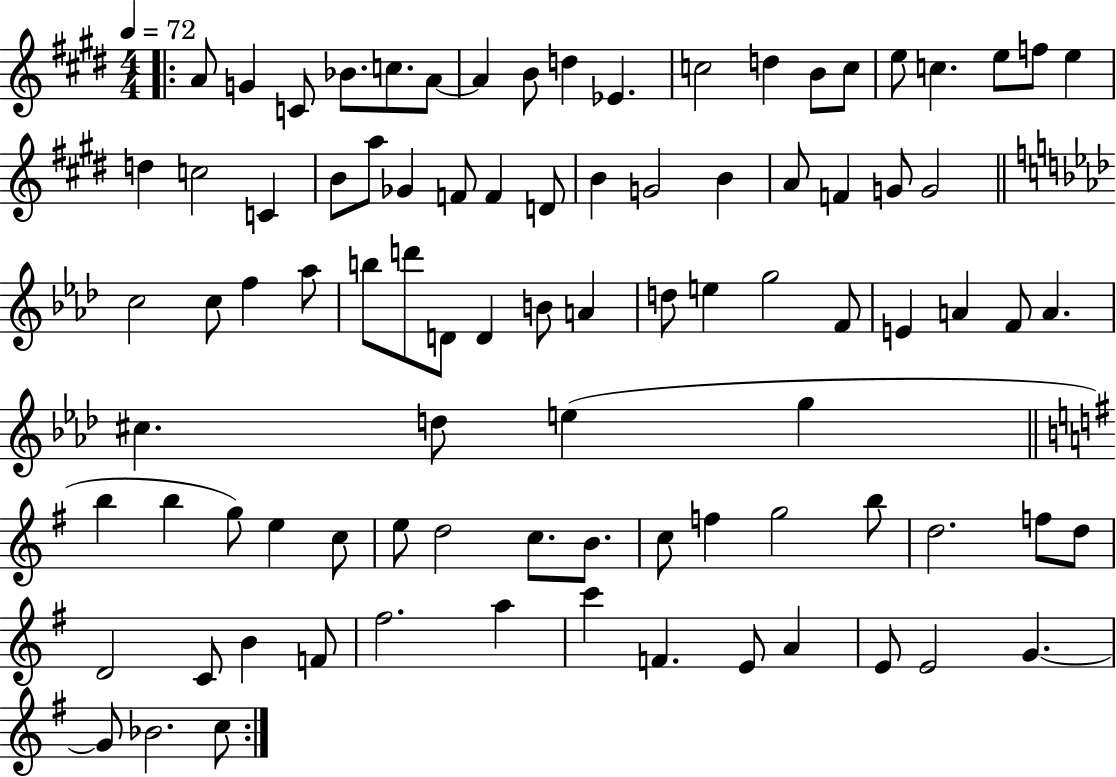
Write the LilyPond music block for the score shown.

{
  \clef treble
  \numericTimeSignature
  \time 4/4
  \key e \major
  \tempo 4 = 72
  \repeat volta 2 { \bar ".|:" a'8 g'4 c'8 bes'8. c''8. a'8~ | a'4 b'8 d''4 ees'4. | c''2 d''4 b'8 c''8 | e''8 c''4. e''8 f''8 e''4 | \break d''4 c''2 c'4 | b'8 a''8 ges'4 f'8 f'4 d'8 | b'4 g'2 b'4 | a'8 f'4 g'8 g'2 | \break \bar "||" \break \key aes \major c''2 c''8 f''4 aes''8 | b''8 d'''8 d'8 d'4 b'8 a'4 | d''8 e''4 g''2 f'8 | e'4 a'4 f'8 a'4. | \break cis''4. d''8 e''4( g''4 | \bar "||" \break \key g \major b''4 b''4 g''8) e''4 c''8 | e''8 d''2 c''8. b'8. | c''8 f''4 g''2 b''8 | d''2. f''8 d''8 | \break d'2 c'8 b'4 f'8 | fis''2. a''4 | c'''4 f'4. e'8 a'4 | e'8 e'2 g'4.~ | \break g'8 bes'2. c''8 | }
}